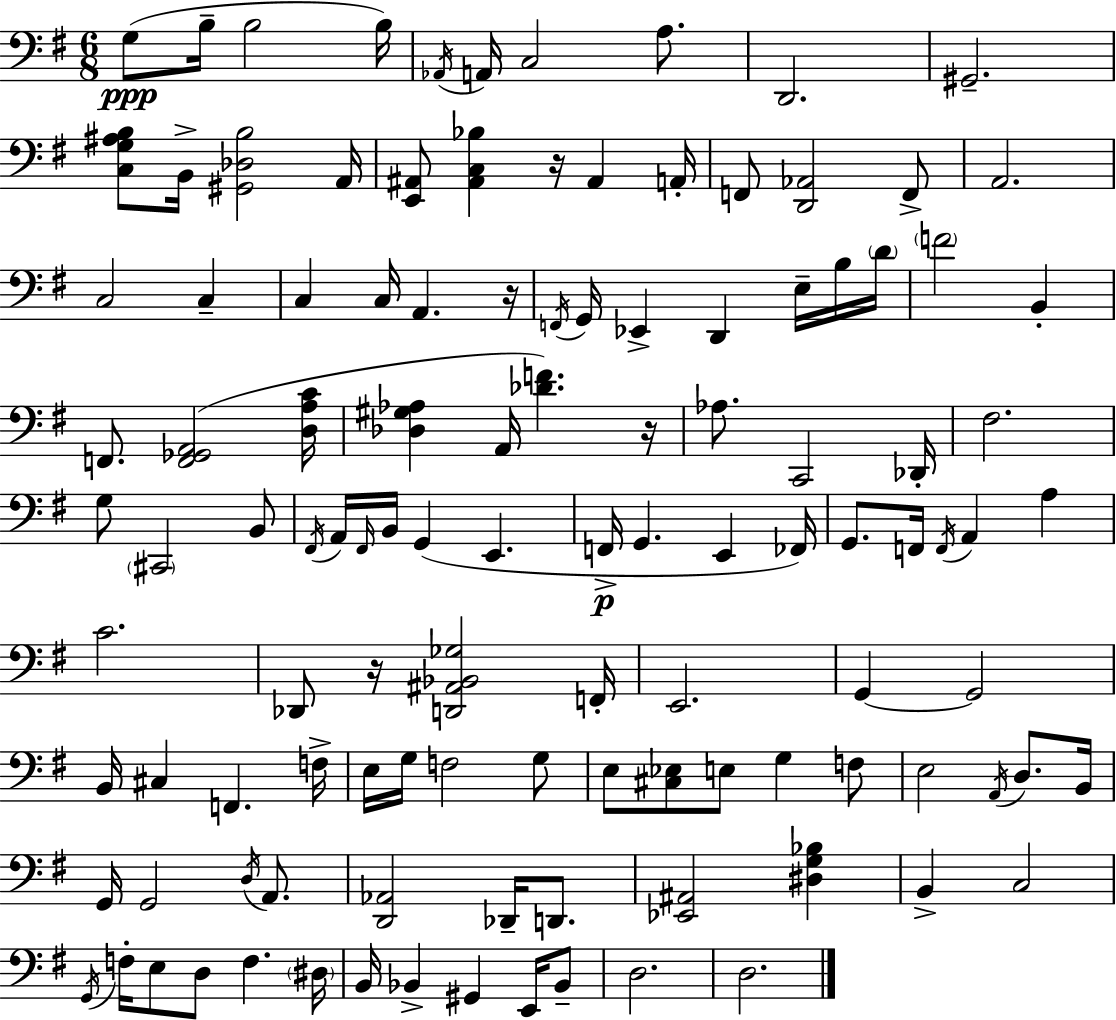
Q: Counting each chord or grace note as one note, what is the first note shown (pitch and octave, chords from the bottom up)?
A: G3